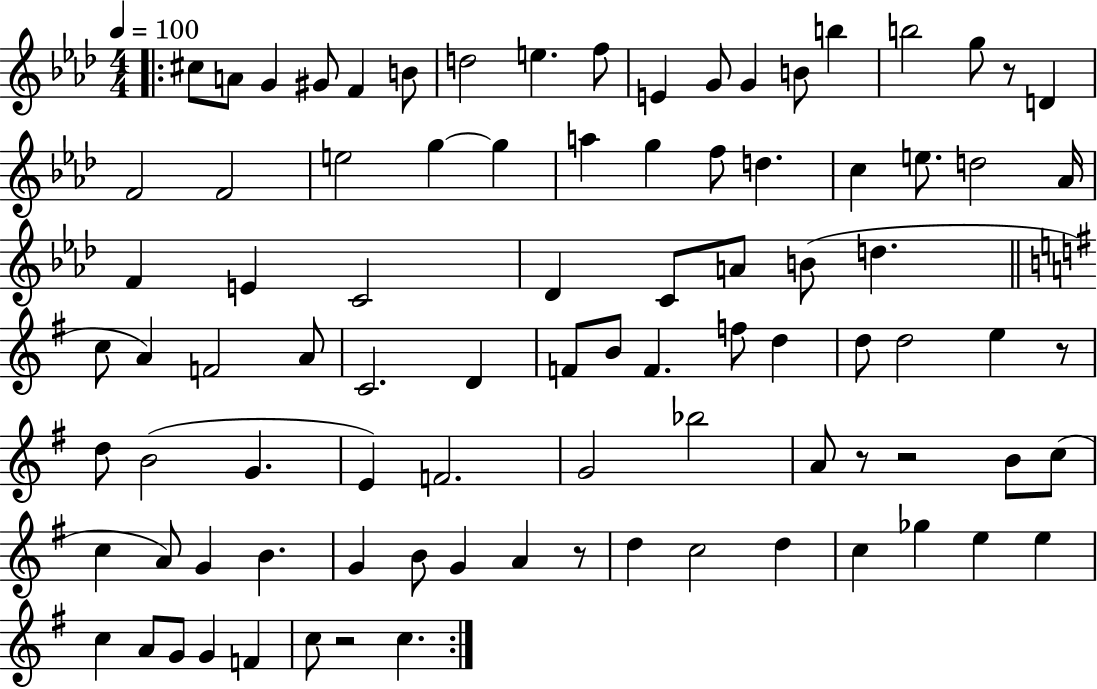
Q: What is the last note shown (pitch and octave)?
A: C5